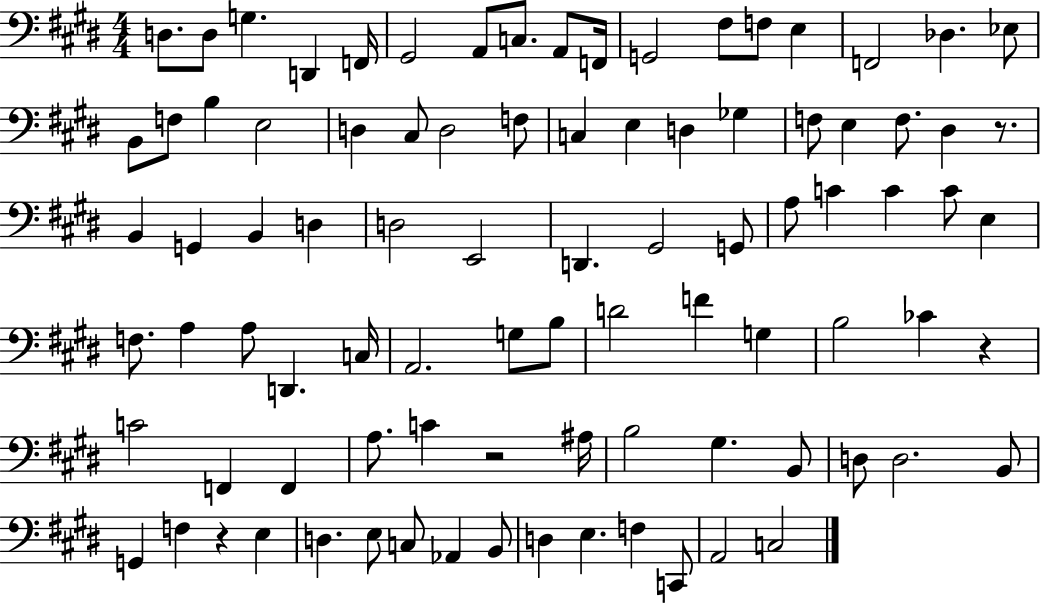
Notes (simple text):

D3/e. D3/e G3/q. D2/q F2/s G#2/h A2/e C3/e. A2/e F2/s G2/h F#3/e F3/e E3/q F2/h Db3/q. Eb3/e B2/e F3/e B3/q E3/h D3/q C#3/e D3/h F3/e C3/q E3/q D3/q Gb3/q F3/e E3/q F3/e. D#3/q R/e. B2/q G2/q B2/q D3/q D3/h E2/h D2/q. G#2/h G2/e A3/e C4/q C4/q C4/e E3/q F3/e. A3/q A3/e D2/q. C3/s A2/h. G3/e B3/e D4/h F4/q G3/q B3/h Cb4/q R/q C4/h F2/q F2/q A3/e. C4/q R/h A#3/s B3/h G#3/q. B2/e D3/e D3/h. B2/e G2/q F3/q R/q E3/q D3/q. E3/e C3/e Ab2/q B2/e D3/q E3/q. F3/q C2/e A2/h C3/h